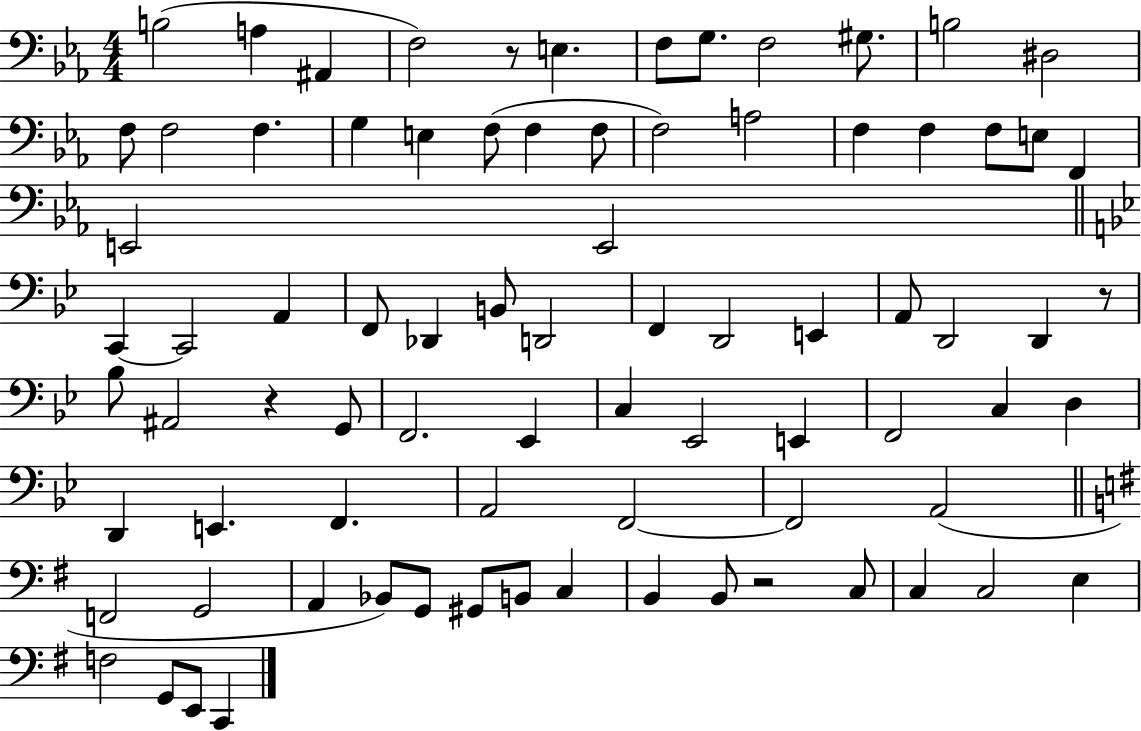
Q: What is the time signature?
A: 4/4